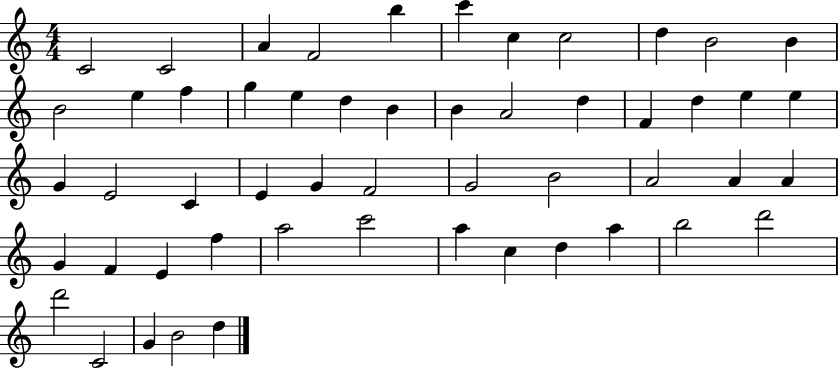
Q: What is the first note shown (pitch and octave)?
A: C4